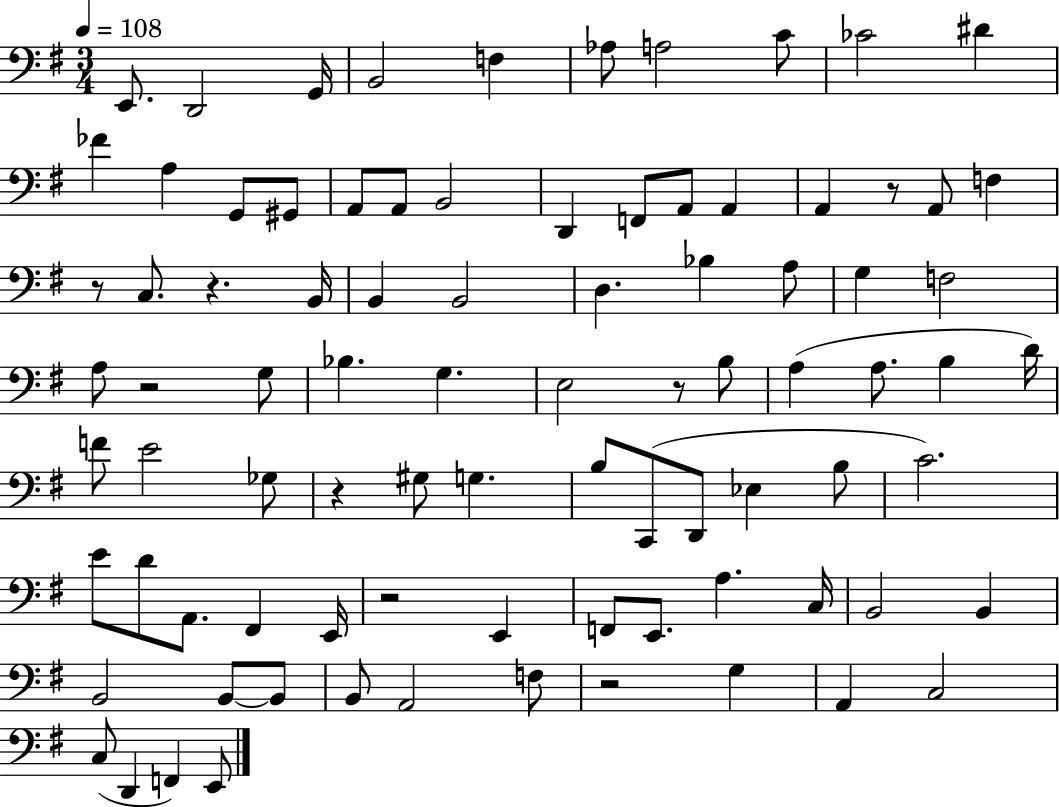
E2/e. D2/h G2/s B2/h F3/q Ab3/e A3/h C4/e Cb4/h D#4/q Fb4/q A3/q G2/e G#2/e A2/e A2/e B2/h D2/q F2/e A2/e A2/q A2/q R/e A2/e F3/q R/e C3/e. R/q. B2/s B2/q B2/h D3/q. Bb3/q A3/e G3/q F3/h A3/e R/h G3/e Bb3/q. G3/q. E3/h R/e B3/e A3/q A3/e. B3/q D4/s F4/e E4/h Gb3/e R/q G#3/e G3/q. B3/e C2/e D2/e Eb3/q B3/e C4/h. E4/e D4/e A2/e. F#2/q E2/s R/h E2/q F2/e E2/e. A3/q. C3/s B2/h B2/q B2/h B2/e B2/e B2/e A2/h F3/e R/h G3/q A2/q C3/h C3/e D2/q F2/q E2/e